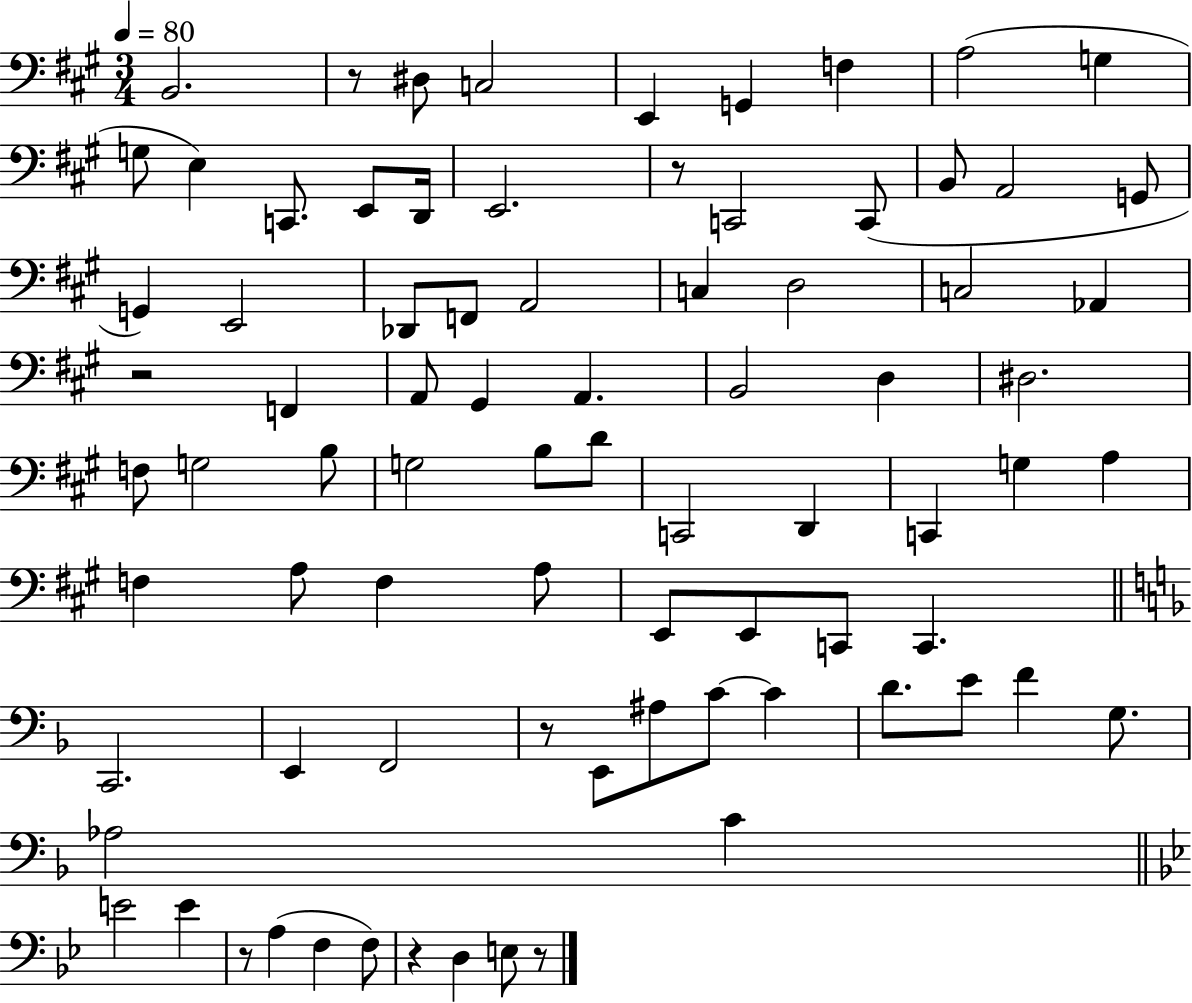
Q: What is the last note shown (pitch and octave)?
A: E3